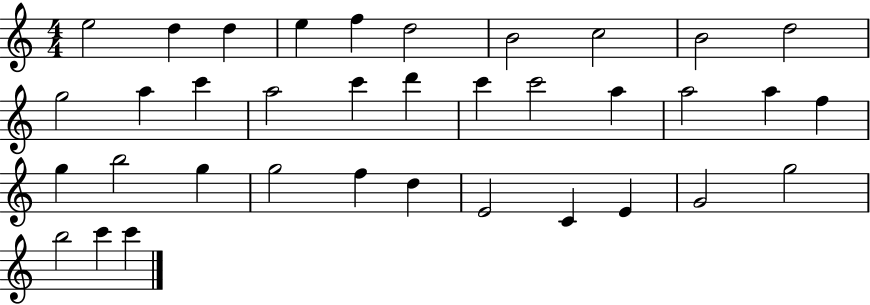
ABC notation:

X:1
T:
M:4/4
L:1/8
K:C
e4 d2 d2 | e2 f2 d4 | B4 c4 | B4 d4 |
g4 a2 c'2 | a4 c'2 d'2 | c'2 c'4 a2 | a4 a2 f2 |
g2 b4 g2 | g4 f2 d2 | E4 C2 E2 | G4 g4 |
b4 c'2 c'2 |]